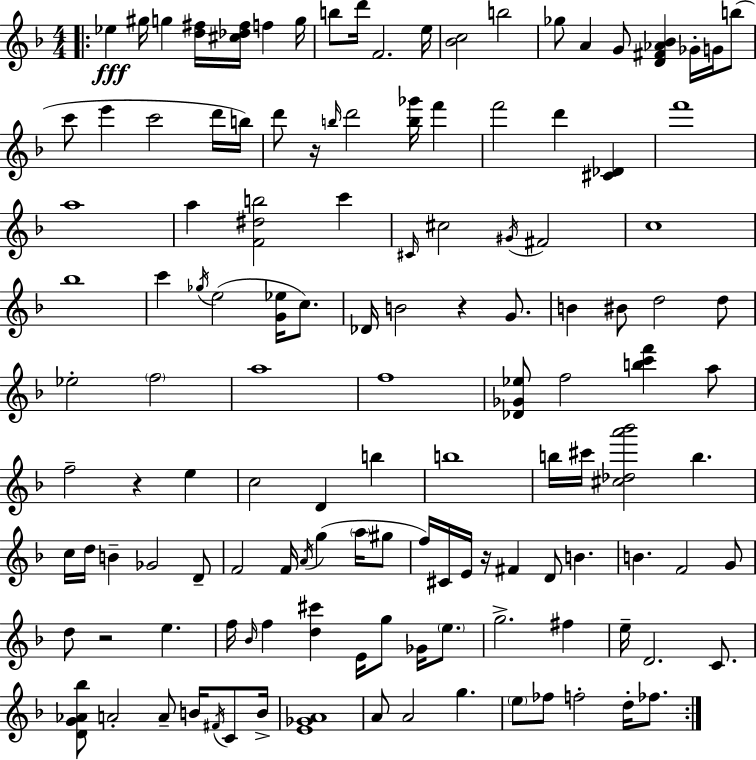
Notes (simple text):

Eb5/q G#5/s G5/q [D5,F#5]/s [C#5,Db5,F#5]/s F5/q G5/s B5/e D6/s F4/h. E5/s [Bb4,C5]/h B5/h Gb5/e A4/q G4/e [D4,F#4,Ab4,Bb4]/q Gb4/s G4/s B5/e C6/e E6/q C6/h D6/s B5/s D6/e R/s {B5/s} D6/h [B5,Gb6]/s F6/q F6/h D6/q [C#4,Db4]/q F6/w A5/w A5/q [F4,D#5,B5]/h C6/q {C#4/s} C#5/h {G#4/s} F#4/h C5/w Bb5/w C6/q {Gb5/s} E5/h [G4,Eb5]/s C5/e. Db4/s B4/h R/q G4/e. B4/q B#4/e D5/h D5/e Eb5/h F5/h A5/w F5/w [Db4,Gb4,Eb5]/e F5/h [B5,C6,F6]/q A5/e F5/h R/q E5/q C5/h D4/q B5/q B5/w B5/s C#6/s [C#5,Db5,A6,Bb6]/h B5/q. C5/s D5/s B4/q Gb4/h D4/e F4/h F4/s {A4/s} G5/q A5/s G#5/e F5/s C#4/s E4/s R/s F#4/q D4/e B4/q. B4/q. F4/h G4/e D5/e R/h E5/q. F5/s {Bb4/s} F5/q [D5,C#6]/q E4/s G5/e Gb4/s E5/e. G5/h. F#5/q E5/s D4/h. C4/e. [D4,G4,Ab4,Bb5]/e A4/h A4/e B4/s {F#4/s} C4/e B4/s [E4,Gb4,A4]/w A4/e A4/h G5/q. E5/e Fb5/e F5/h D5/s Fb5/e.